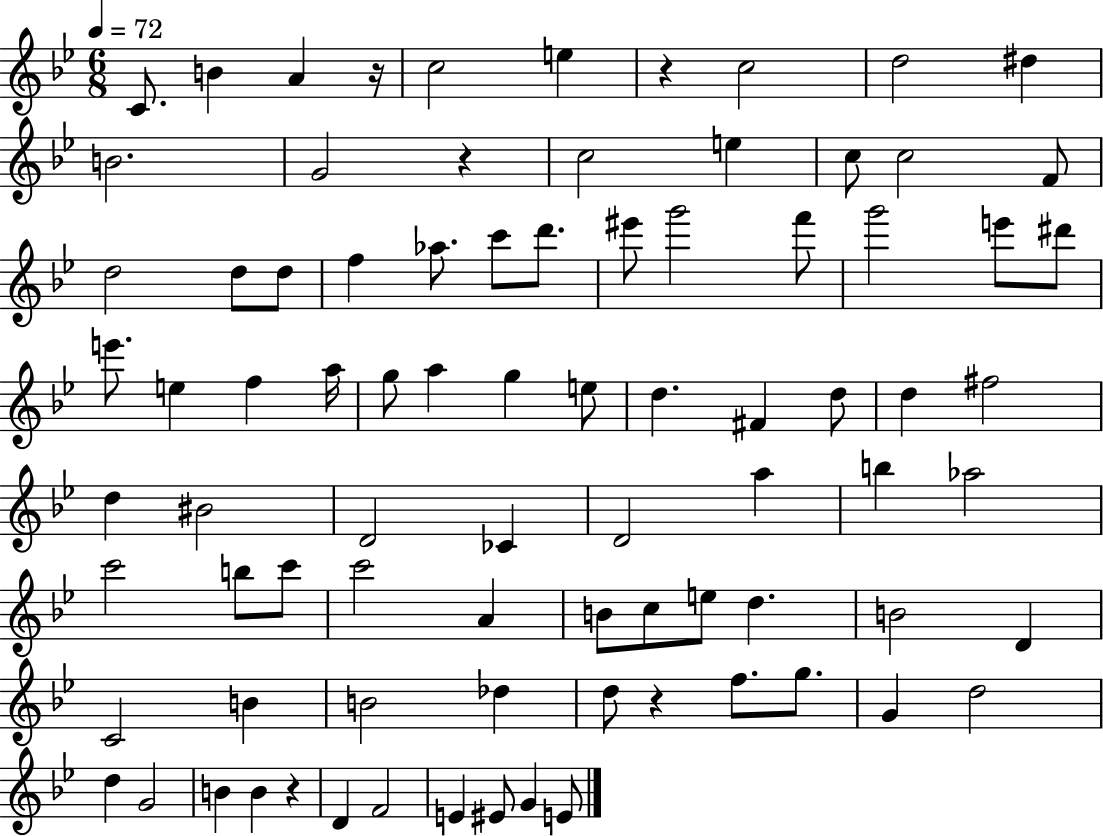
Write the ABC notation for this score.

X:1
T:
M:6/8
L:1/8
Q:1/4=72
K:Bb
C3/2 =B2 A2 z/2 | c4 =e2 | z2 c4 | d4 ^d2 |
=B6 | G4 z2 | c4 =e2 | c c4 F |
d4 d d | f2 _a3/2 c' d'3/2 | ^e' g'4 f' | g'4 =e' ^d' |
=e'3/2 =e2 f2 a/2 | g a2 g2 =e | d3 ^F2 d | d2 ^f4 |
d2 ^B4 | D4 _C2 | D4 a2 | =b2 _a4 |
c'4 =b c' | c'4 A2 | =B c =e d3 | =B4 D2 |
C4 =B2 | =B4 _d2 | d z2 f3/2 g3/2 | G2 d4 |
d2 G4 | =B2 =B2 z2 | D2 F4 | =E2 ^E G2 =E |]